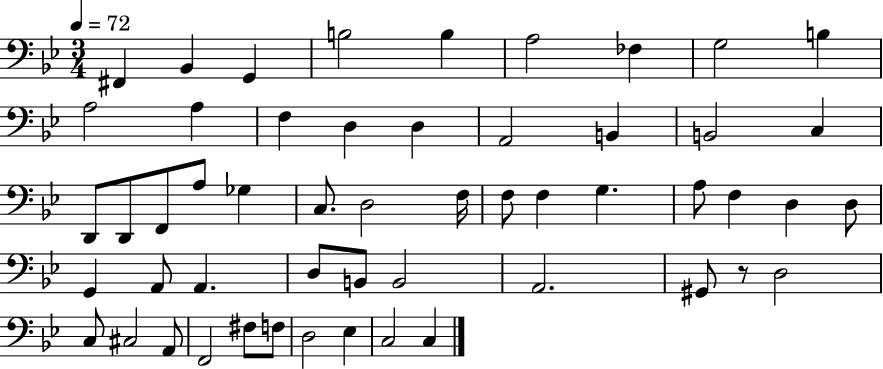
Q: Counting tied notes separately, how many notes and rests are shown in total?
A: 53